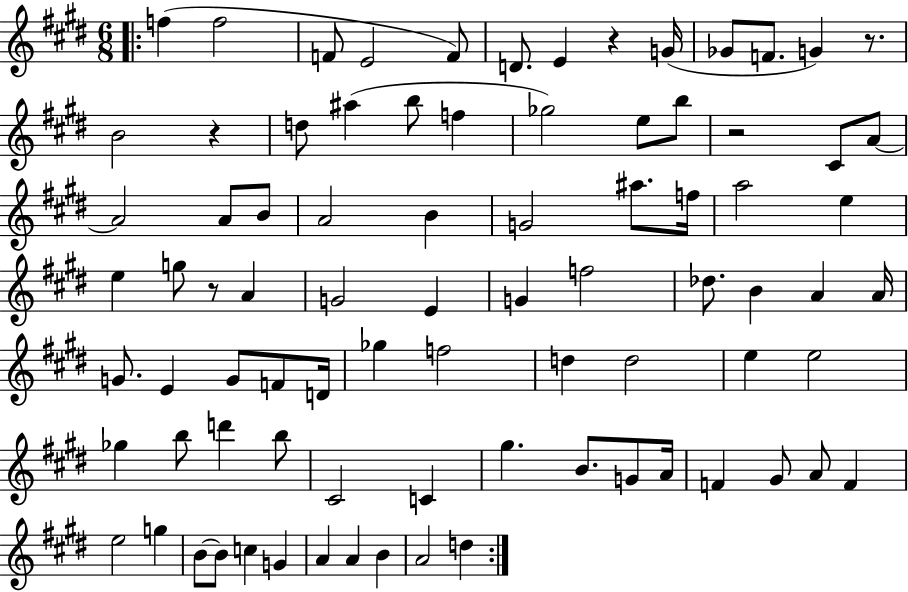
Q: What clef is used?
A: treble